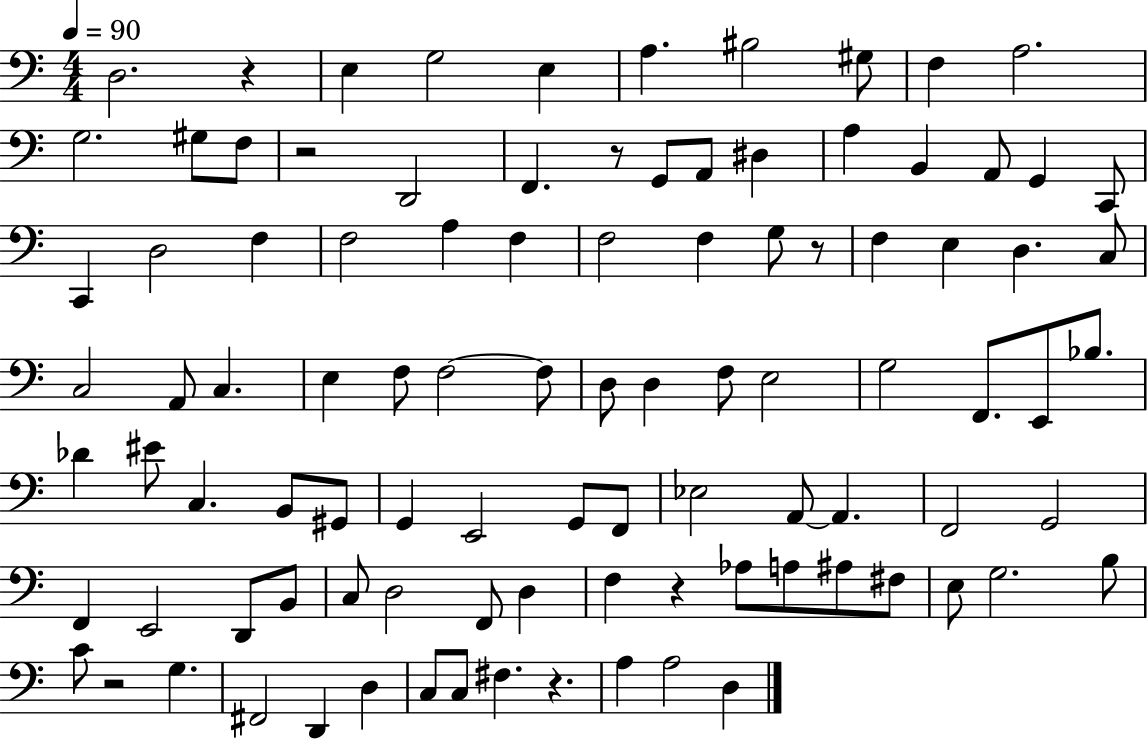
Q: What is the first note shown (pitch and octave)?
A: D3